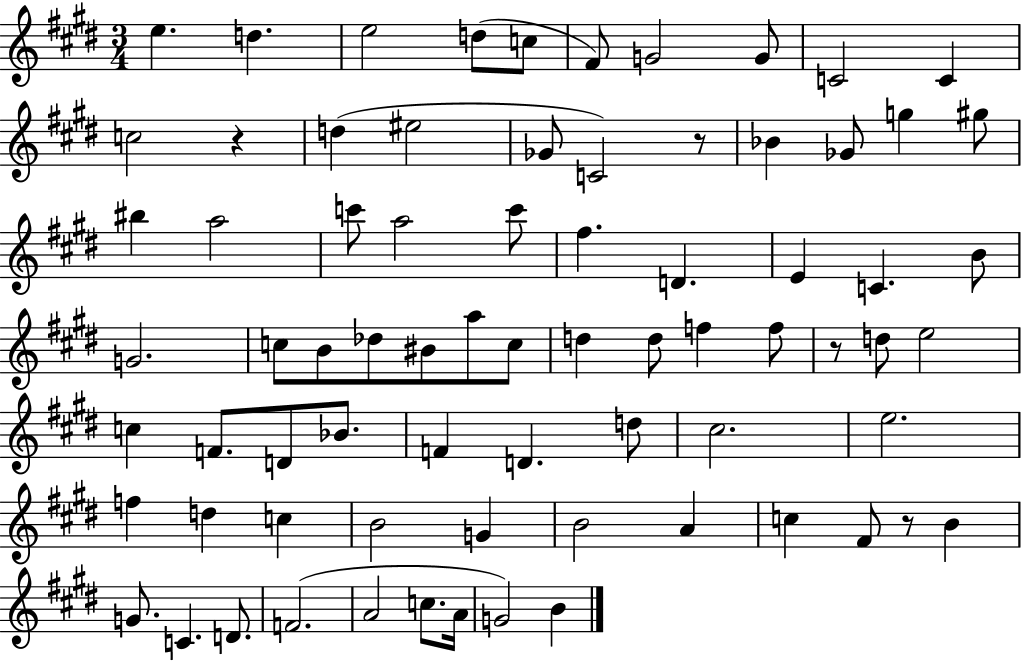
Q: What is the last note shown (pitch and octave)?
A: B4